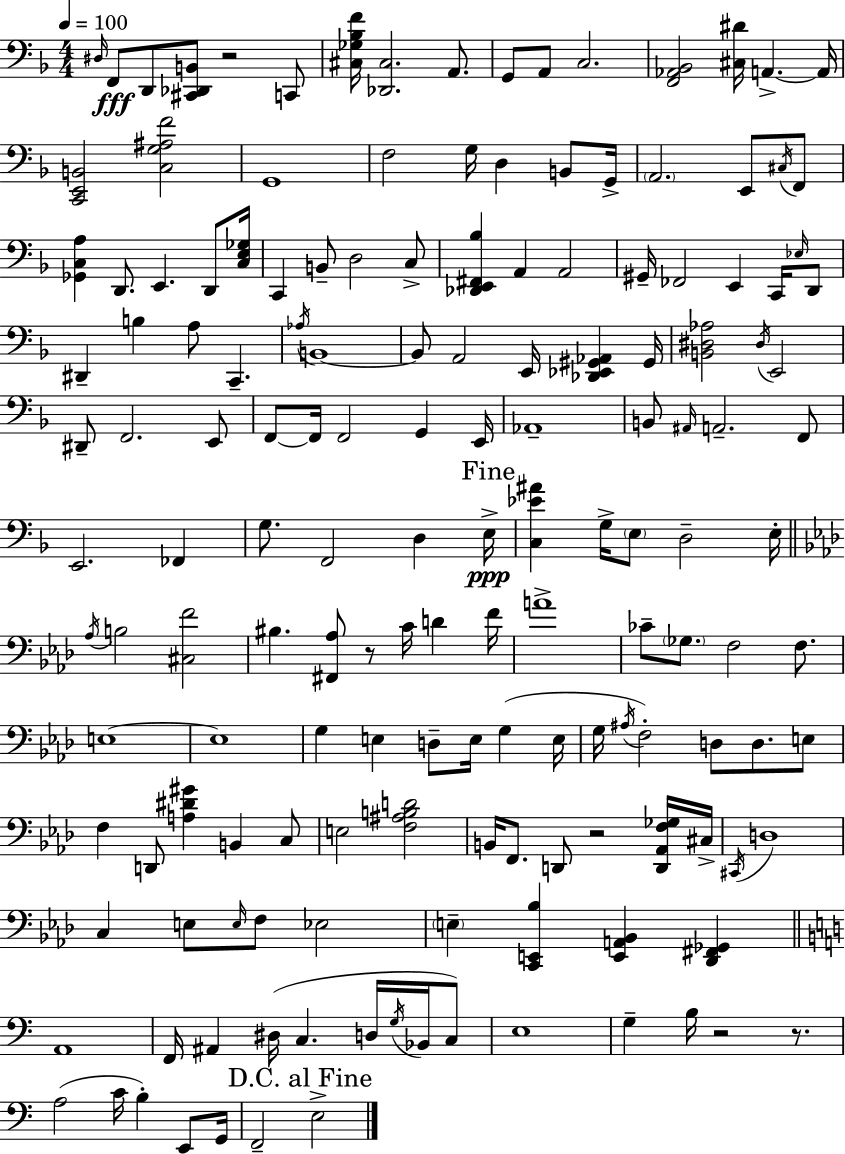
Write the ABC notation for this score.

X:1
T:
M:4/4
L:1/8
Q:1/4=100
K:F clef=bass
{^D,/2} !fff!F,, =D,, [^C,,_D,,=B,,] z4 =C,, | [^C,_G,B,F]/2 [_D,,^C,]6 A,,3/2 | G,, A,, C,6 | [F,,_A,,B,,]4 [^C,^D]/2 !accent!=A,,3- =A,,/2 |
[C,,E,,=B,,]4 [C,G,^A,F]4 | G,,8 | F,4 G,/2 D,2 =B,, !accent!G,,/2 | A,,6 E,, {/^C,/2} F,, |
[_G,,C,A,]2 D,,3/2 E,,3 D,, [C,E,_G,]/2 | C,,2 !tenuto!=B,, D,4 !accent!C, | [_D,,E,,^F,,B,]2 A,,2 A,,4 | !tenuto!^G,,/2 _F,,4 E,,2 C,,/2 {_E,/2} D,, |
!tenuto!^D,,2 =B,2 A, !tenuto!C,,3 | {/_A,/2} =B,,8- | =B,, A,,4 E,,/2 [_D,,_E,,^G,,_A,,]2 ^G,,/2 | [=B,,^D,_A,]4 {/^D,/2} E,,4 |
!tenuto!^D,, F,,6 E,, | F,,- F,,/2 F,,4 G,,2 E,,/2 | !tenuto!_A,,8 | =B,, {^A,,/2} !tenuto!=A,,6 F,, |
E,,6 _F,,2 | G,3/2 F,,4 D,2 !ppp!!accent!E,/2 "^Fine"| [C,_E^A]2 !accent!G,/2 =E, !tenuto!D,4 .=E,/2 ||
K:Fm clef=bass
{/A,/2} =B,4 [^C,F]4 | ^B,3 [^F,,A,] z C/2 =D2 =F/2 | !accent!=A8 | !tenuto!_C _G,3/2 F,4 F,3/2 |
=E,8- | =E,8 | G,2 =E,2 !tenuto!=D, =E,/2 (G,2 =E,/2 | G,/2 {/^A,/2} .F,4) =D, =D,3/2 =E, |
F,2 =D,, [=A,^D^G]2 =B,,2 C, | =E,4 [F,^A,=B,=D]4 | =B,,/2 F,,3/2 =D,, z4 [=D,,A,,F,_G,]/2 !accent!^C,/2 | {/^C,,/2} =D,8 |
C,2 =E, {=E,/2} F, _E,4 | !tenuto!=E,2 [C,,=E,,B,]2 [=E,,=A,,B,,]2 [D,,^F,,_G,,]2 ||
K:C clef=bass
A,,8 | F,,/2 ^A,,2 (^D,/2 C,3 =D,/2 {/G,/2} _B,,/2 C,) | E,8 | !tenuto!G,2 B,/2 z4 z3/2 |
(A,4 C/2 .B,2) E,, G,,/2 | !tenuto!F,,4 !accent!E,4 "^D.C. al Fine"|]